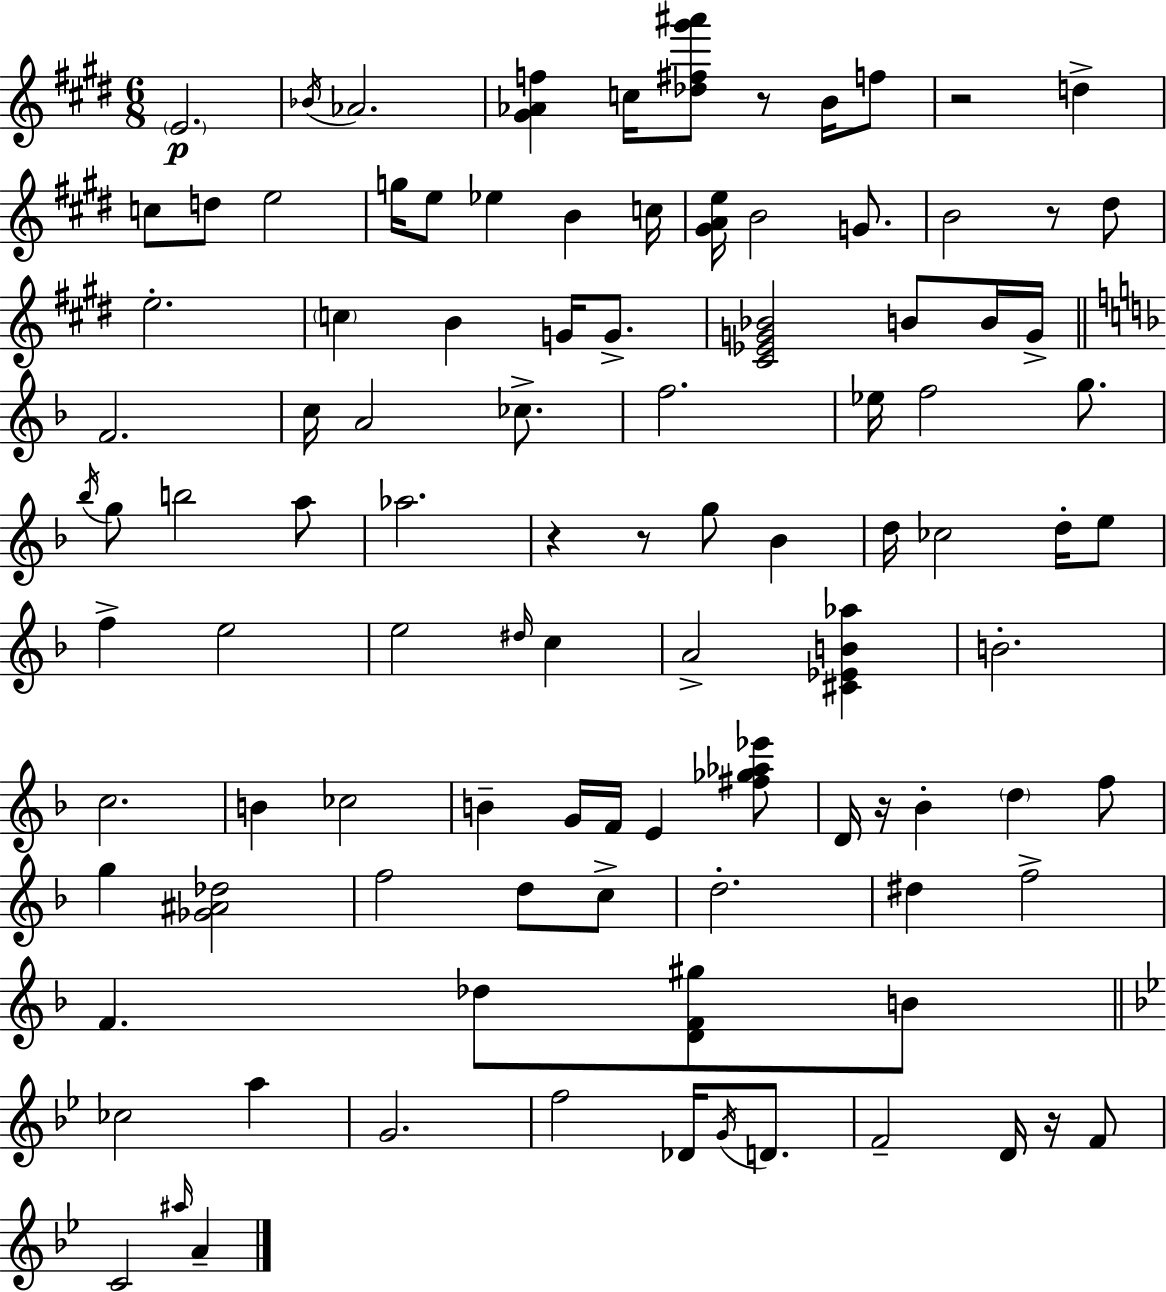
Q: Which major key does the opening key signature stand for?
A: E major